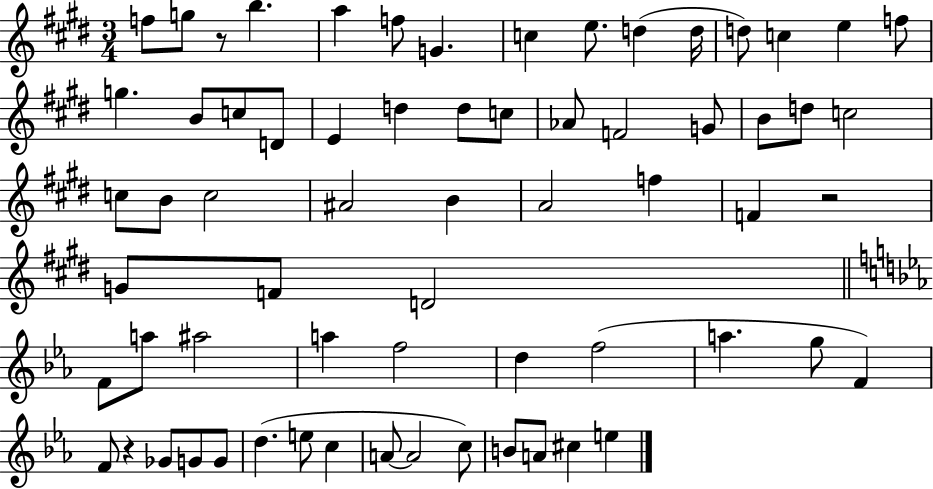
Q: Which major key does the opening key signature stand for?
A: E major